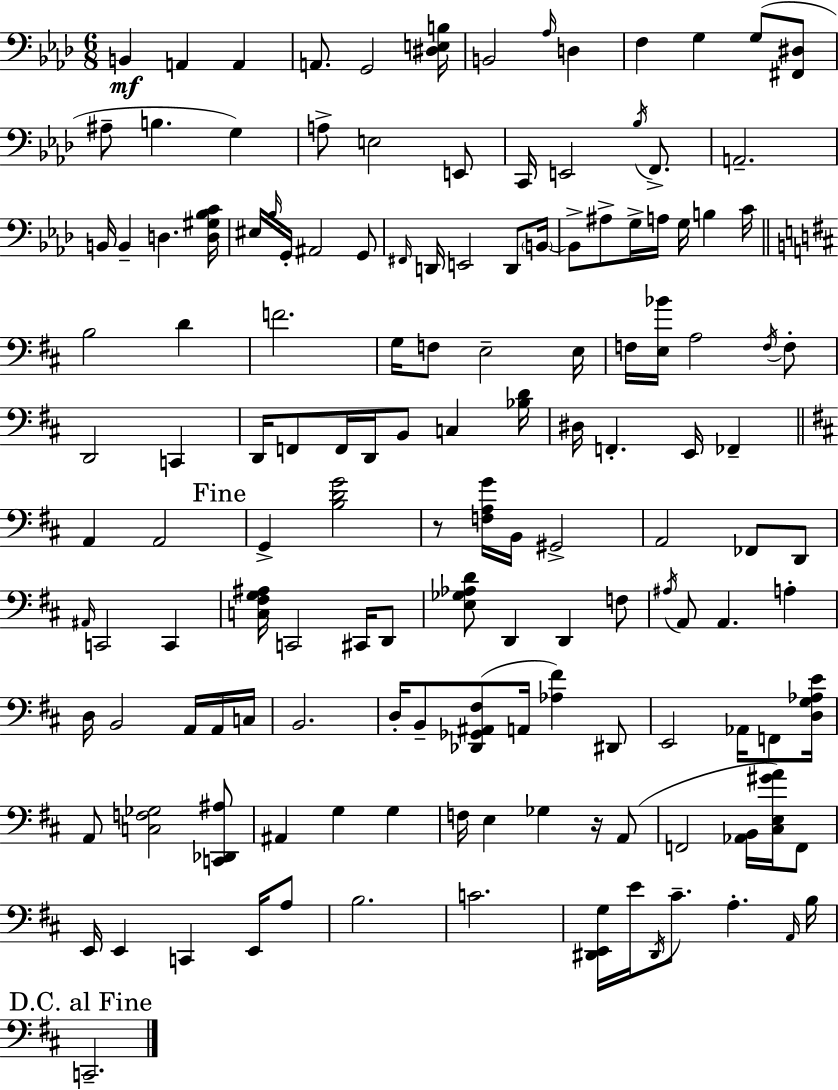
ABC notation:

X:1
T:
M:6/8
L:1/8
K:Ab clef=bass
!mf!=B,,2 =A,,2 =A,,2 | =A,,3/2 G,,4 [^D,=E,=B,]/2 | =B,,4 {A,/2} =D,2 | F,2 G,2 (G, [^F,,^D,] |
!tenuto!^A, =B,3 G,2) | !accent!=A, =E,4 =E,, | C,,/2 =E,,4 {/B,/2} !accent!F,,3/2 | !tenuto!=A,,6 |
=B,,/2 !tenuto!=B,,2 =D,3 [=D,^G,_B,C]/2 | ^E,/2 {B,/2} .G,,/2 ^A,,4 G,, | {^F,,/2} =D,,/2 =E,,4 =D,, =B,,/2- | !accent!=B,, !accent!^A, !accent!G,/2 =A,/2 G,/2 =B,2 C/2 ||
K:D clef=bass
B,4 D2 | =F6 | G,/2 =F, !tenuto!E,4 E,/2 | =F,/2 [E,_B]/2 A,4 {/=F,/2} .=F, |
D,,4 =C,,2 | D,,/2 =F,, =F,,/2 D,,/2 B,, =C,2 [_B,D]/2 | ^D,/2 .=F,,3 E,,/2 !tenuto!_F,,2 ||
K:Bm clef=bass
A,,2 A,,4 "^Fine"| !accent!G,,2 [B,DG]4 | z [=F,A,G]/2 B,,/2 !accent!^G,,4 | A,,4 _F,, D,, |
{^A,,/2} =C,,4 =C,,2 | [=C,F,G,^A,]/2 =C,,4 ^C,,/2 D,, | [E,_G,_A,D] D,,2 D,,2 =F, | {/^A,/2} =A,, =A,,3 .=A,2 |
D,/2 B,,4 A,,/2 A,,/2 =C,/2 | B,,6 | .D,/2 !tenuto!B,, ([_D,,_G,,^A,,F,] =A,,/2 [_A,F]2) ^D,, | E,,4 _A,,/2 =F,, [D,G,_A,E]/2 |
A,, [=C,=F,_G,]4 [=C,,_D,,^A,] | ^A,,2 G,2 G,2 | =F,/2 E,2 _G,2 z/2 (A,, | =F,,4 [_A,,B,,]/2 [C,E,^G=A]/2) =F,, |
E,,/2 E,,2 =C,,2 E,,/2 A, | B,6 | =C6 | [^D,,E,,G,]/2 E/2 {/^D,,/2} !tenuto!C3/2 .A,3 {A,,/2} B,/2 |
!tenuto!=C,,6 "^D.C. al Fine"|]